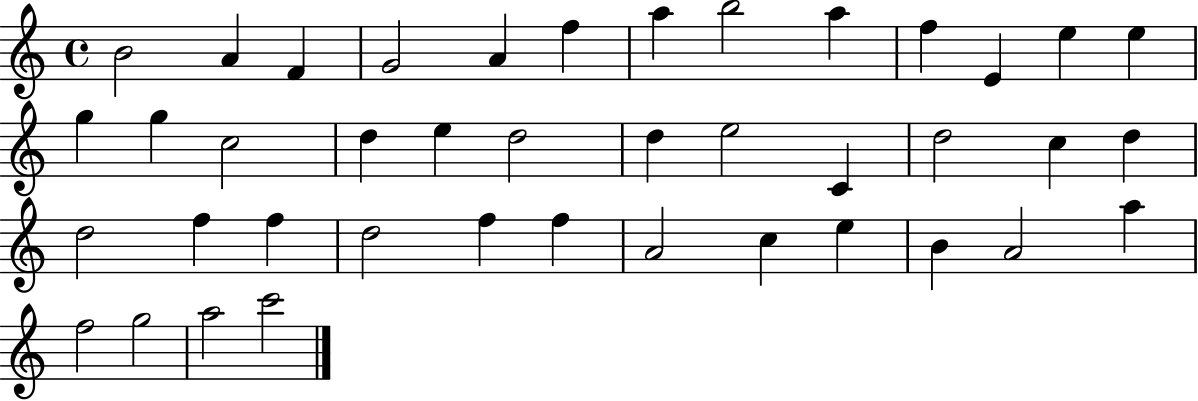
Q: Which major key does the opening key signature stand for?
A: C major